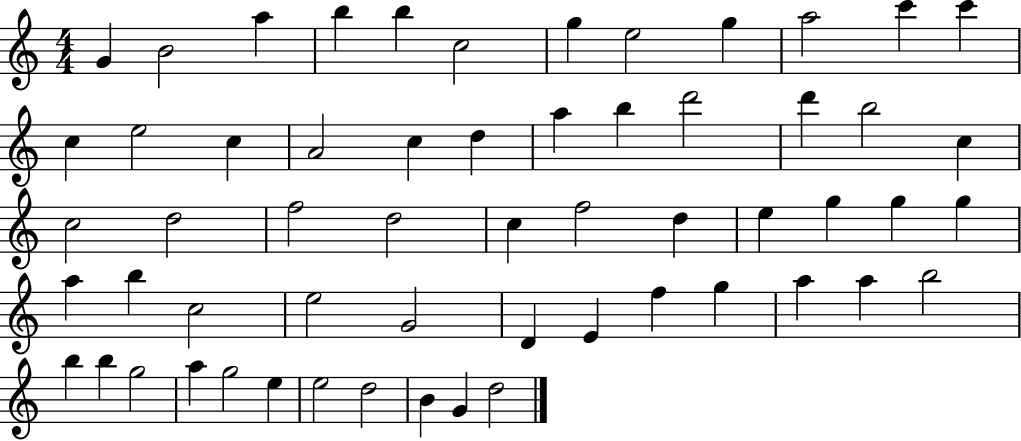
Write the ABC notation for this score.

X:1
T:
M:4/4
L:1/8
K:C
G2 B4 a2 | b2 b2 c4 | g2 e4 g2 | a4 c'2 c'2 |
c2 e4 c2 | A4 c2 d2 | a2 b2 d'4 | d'2 b4 c2 |
c4 d4 | f4 d4 | c2 f4 d2 | e2 g2 g2 g2 |
a2 b2 c4 | e4 G4 | D2 E2 f2 g2 | a2 a2 b4 |
b2 b2 g4 | a2 g4 e2 | e4 d4 | B2 G2 d4 |]